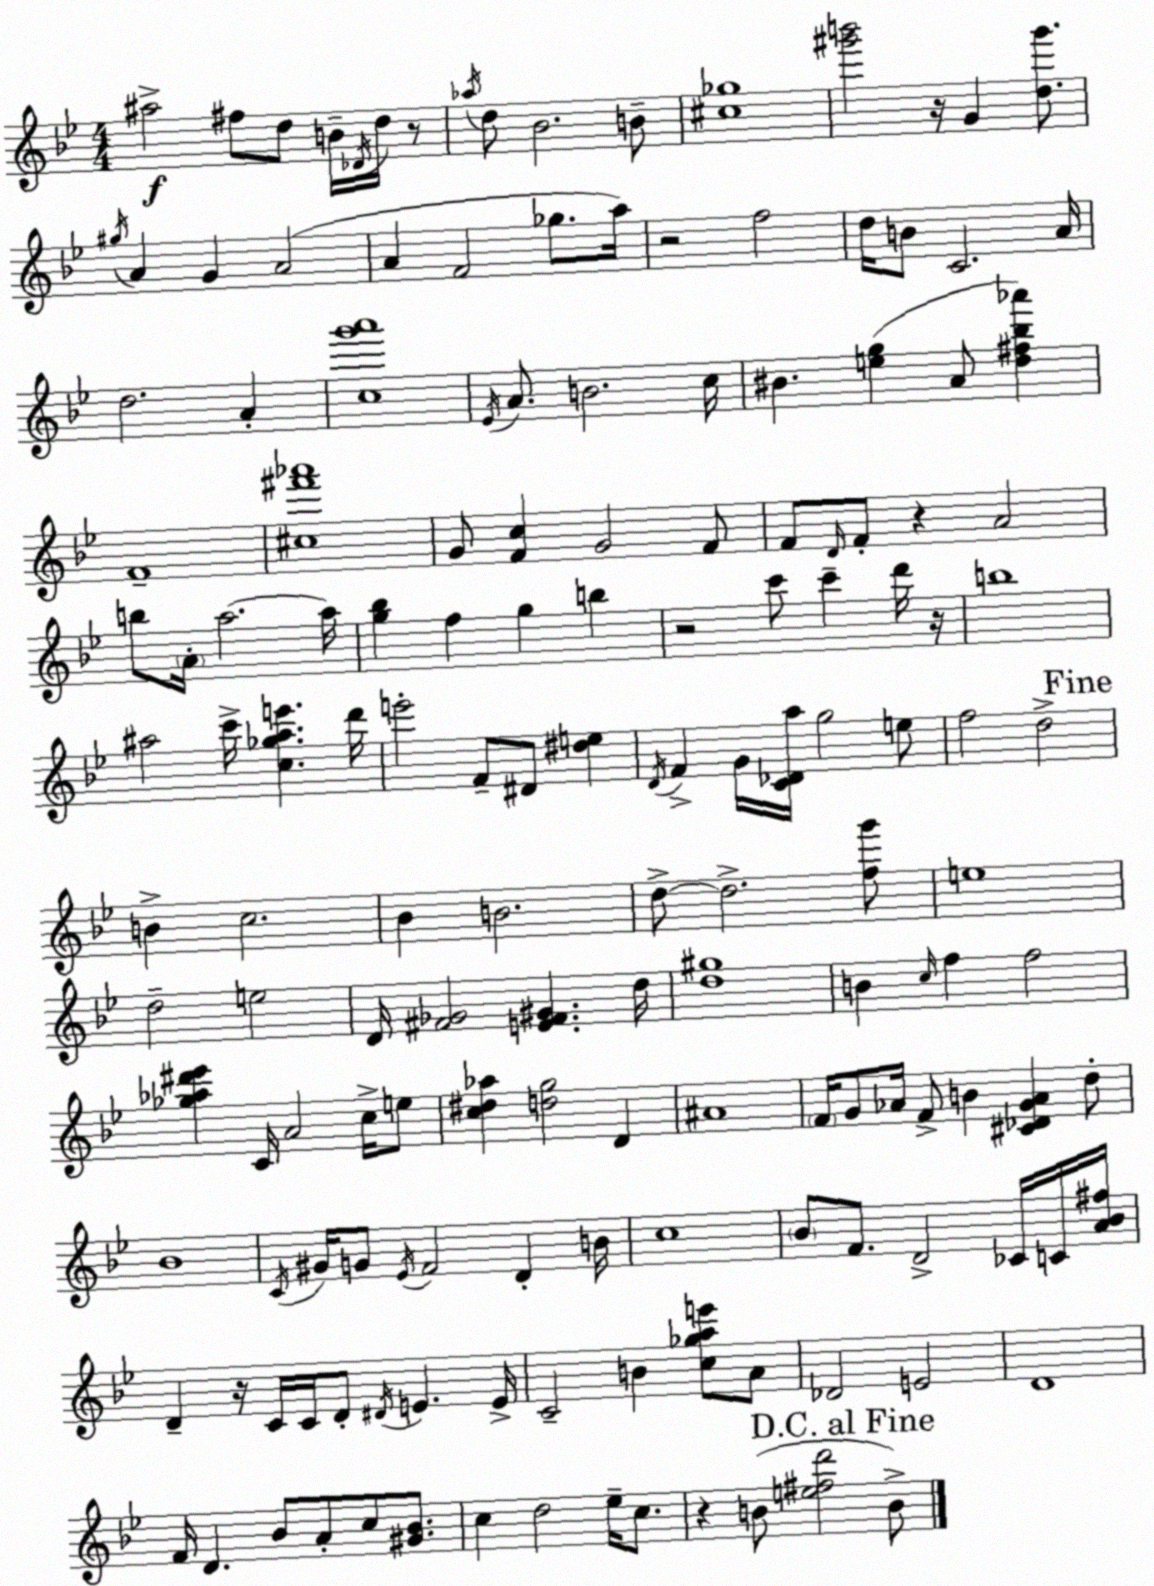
X:1
T:
M:4/4
L:1/8
K:Bb
!f!!accent!^a4 ^f d !tenuto!=B/2 {/_D/2} =d/2 z | {/_a/2} d B6 !tenuto!=B | [^c_g]8 | [^g'=b']4 z/2 =G2 [d^g']3/2 |
{/^g/2} A2 =G2 (A4 | A2 F4 _g3/2 a/2) | z4 f4 | d/2 =B C6 A/2 |
d6 .A2 | [cg'a']8 | {/E/2} A3/2 =B6 c/2 | ^B3 ([=eg]2 A [d^f_b_a']2) |
!tenuto!F8 | [^c^f'_a']8 | G [Fc]2 G4 F | F {D/2} .F z2 A4 |
=b .A/2 a6- a/2 | [gb]2 f2 g2 =b2 | z4 c' !tenuto!c'2 d'/2 z/2 | =b8 |
^a4 !accent!c'/2 [c_g^a=e']3 d'/2 | .=e'4 !tenuto!F ^D [^d=e]2 | {/D/2} !accent!F2 G/2 [C_Da]/2 g4 =e | f4 !accent!d4 "^Fine"|
!accent!=B2 c6 | B2 =B6 | !accent!d- !accent!d6 [fg'] | =e8 |
!tenuto!d4 =e4 | D/2 [^F_G]4 [=E^F^G]3 d/2 | [d^g]8 | =B2 {c/2} f2 f4 |
[_g_a^d'e']2 C/2 =A4 !accent!c/2 =e | [c^d_a]2 [=dg]4 =D2 | ^A8 | F/2 G _A/2 !accent!F =B2 [^C_DG_A]2 .=d |
B8 | {/C/2} ^G/2 =G {/E/2} F4 .D2 =B/2 | c8 | B F3/2 !accent!D4 _C/2 =C/2 [AB^f]/2 |
!tenuto!D2 z/2 C/2 C/2 .D {/^D/2} =E3 !accent!=E/2 | !tenuto!C4 =B2 [c_ga=e'] A | _D4 =E4 | D8 |
F/2 D3 B .A c [^GB]3/2 | c2 d4 !tenuto!e/2 c3/2 | z2 (=B [=e^fd']4 !accent!=B) "^D.C. al Fine"|]